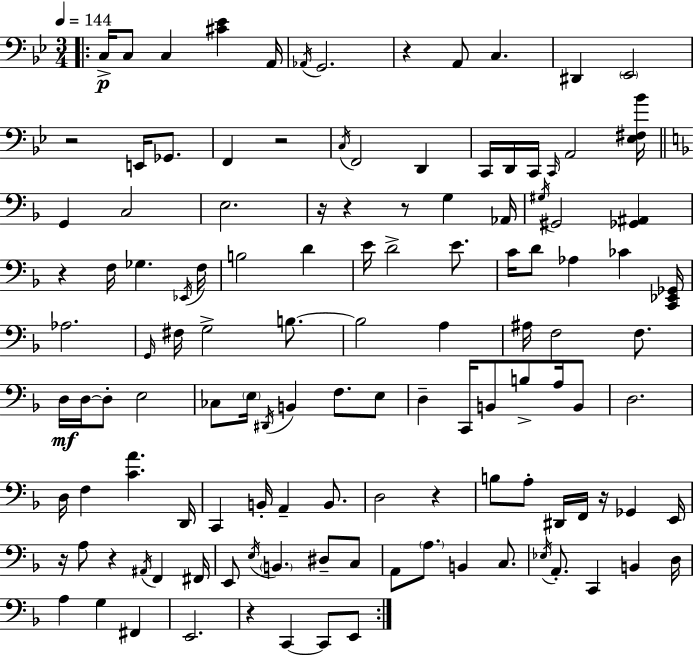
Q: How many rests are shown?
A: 12